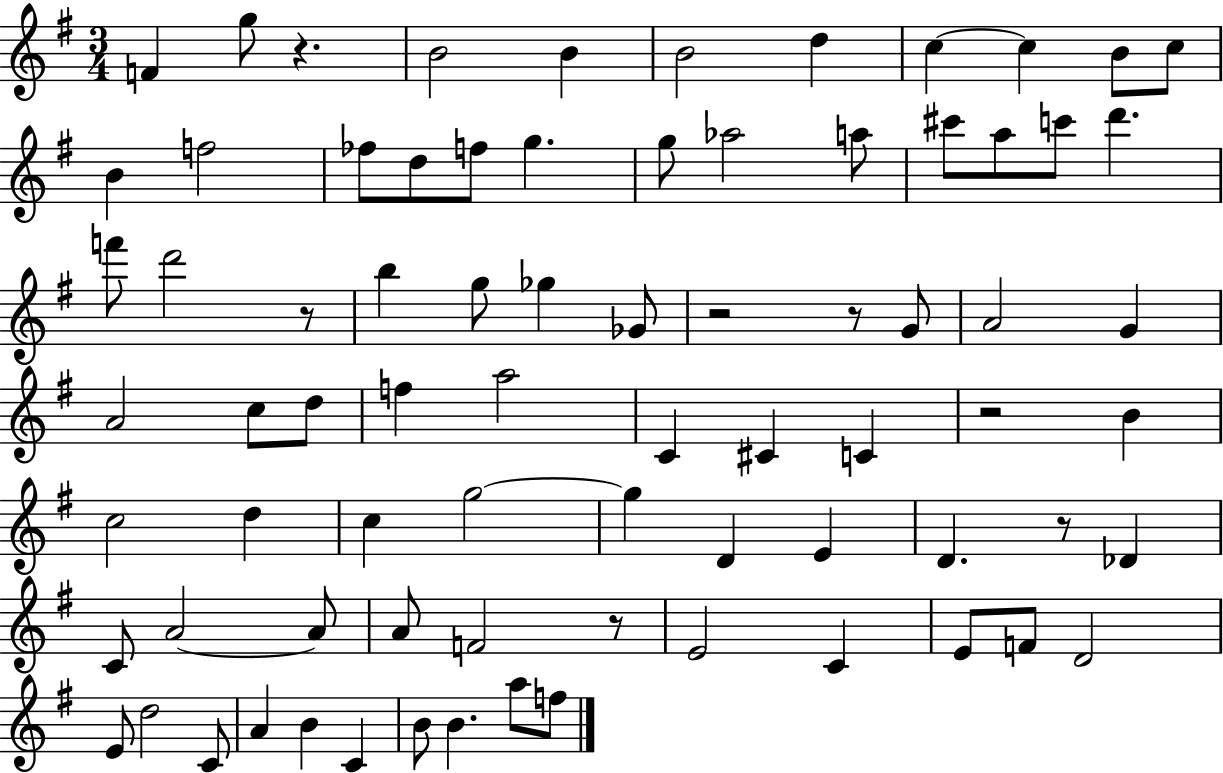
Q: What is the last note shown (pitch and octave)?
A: F5